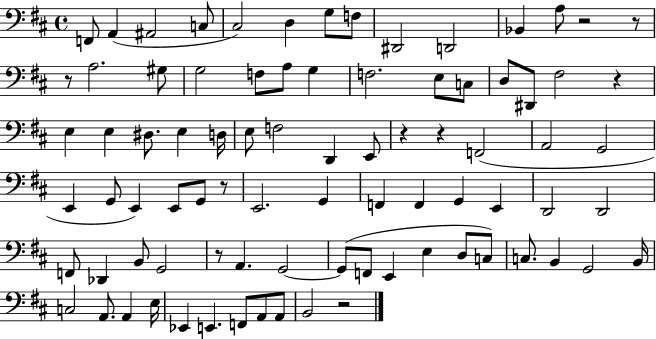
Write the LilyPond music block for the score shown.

{
  \clef bass
  \time 4/4
  \defaultTimeSignature
  \key d \major
  f,8 a,4( ais,2 c8 | cis2) d4 g8 f8 | dis,2 d,2 | bes,4 a8 r2 r8 | \break r8 a2. gis8 | g2 f8 a8 g4 | f2. e8 c8 | d8 dis,8 fis2 r4 | \break e4 e4 dis8. e4 d16 | e8 f2 d,4 e,8 | r4 r4 f,2( | a,2 g,2 | \break e,4 g,8 e,4) e,8 g,8 r8 | e,2. g,4 | f,4 f,4 g,4 e,4 | d,2 d,2 | \break f,8 des,4 b,8 g,2 | r8 a,4. g,2~ | g,8( f,8 e,4 e4 d8 c8) | c8. b,4 g,2 b,16 | \break c2 a,8. a,4 e16 | ees,4 e,4. f,8 a,8 a,8 | b,2 r2 | \bar "|."
}